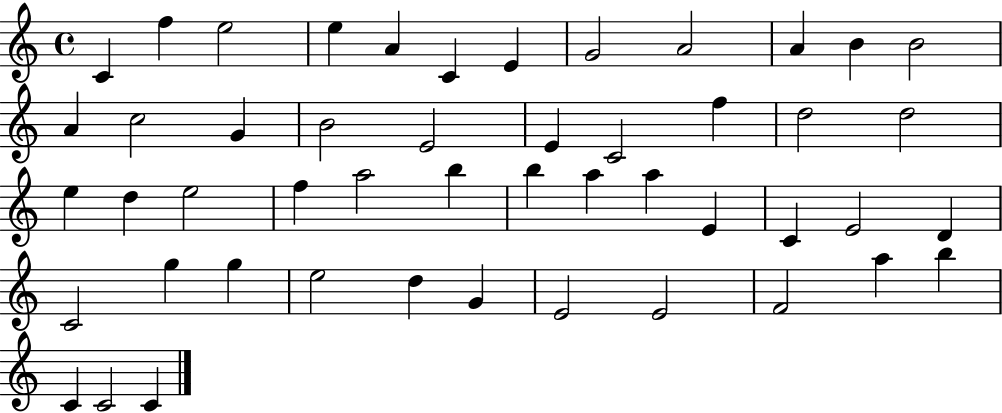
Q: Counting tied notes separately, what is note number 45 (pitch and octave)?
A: A5